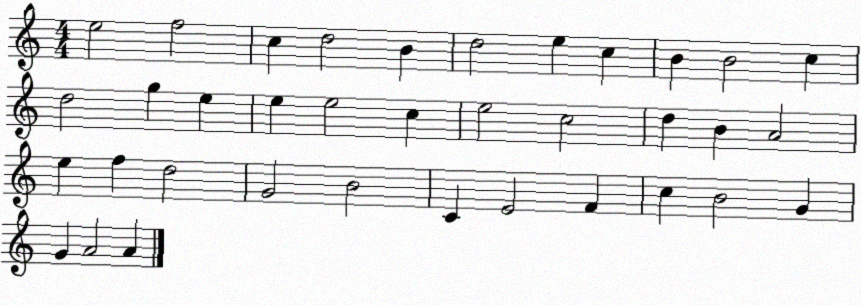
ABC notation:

X:1
T:
M:4/4
L:1/8
K:C
e4 f4 | c2 d4 B2 | d4 e2 c2 | B2 B4 c2 |
d4 g2 e2 | e2 e4 c2 | e4 c4 | d2 B2 A4 |
e2 f2 d4 | G4 B4 | C2 E4 F2 | c2 B4 G2 |
G2 A4 A2 |]